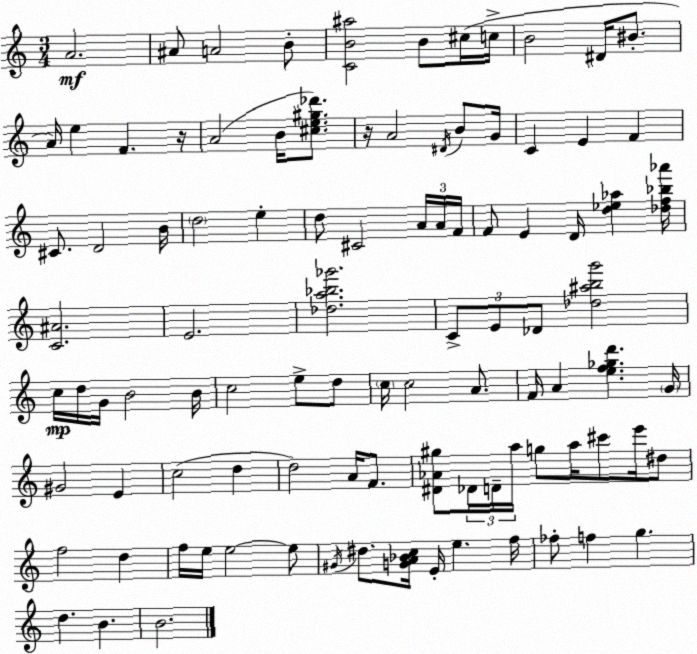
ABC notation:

X:1
T:
M:3/4
L:1/8
K:Am
!mf!A6 | ^A =A4 .B | [CB^a]4 B (^c/2 !accent!=c/2 | B4 ^D/2 .^B3/2 |
A/2) e2 F3 z/2 | (A4 B/2 [^ce^g_d']3/2) | z/2 A4 {/^D/2} B G/2 | C2 E2 F2 |
^C3/2 D4 B/2 | d4 .e2 | d ^C4 (3A/2 A/2 F/2 | F E2 D/2 [d_e_a]2 [_df_b_a']/2 |
[C^A]6 | E6 | [_da_b_g']6 | (3!accent!C E _D [_d^abg']4 |
!mp!c/2 d/2 G/2 B4 B/2 | c4 !accent!e d | c/2 c4 A3/2 | F/2 A2 [ef_gd']3 =G/2 |
^G4 E2 | (c4 d2 | d4) A/2 F3/2 | [^D_A^g] (3_D/2 !tenuto!=D/2 =a/2 =g =a/2 ^c' e'/2 ^d |
f4 d2 | f/2 e/2 e4- e | {/^G/2} ^d3/2 [=GA_Bc]/2 .E/2 e3 f/2 | ._f =f2 g3 |
d3 B3 | B6 |]